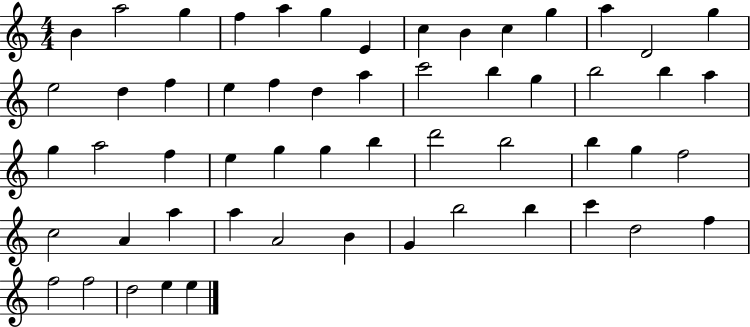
B4/q A5/h G5/q F5/q A5/q G5/q E4/q C5/q B4/q C5/q G5/q A5/q D4/h G5/q E5/h D5/q F5/q E5/q F5/q D5/q A5/q C6/h B5/q G5/q B5/h B5/q A5/q G5/q A5/h F5/q E5/q G5/q G5/q B5/q D6/h B5/h B5/q G5/q F5/h C5/h A4/q A5/q A5/q A4/h B4/q G4/q B5/h B5/q C6/q D5/h F5/q F5/h F5/h D5/h E5/q E5/q